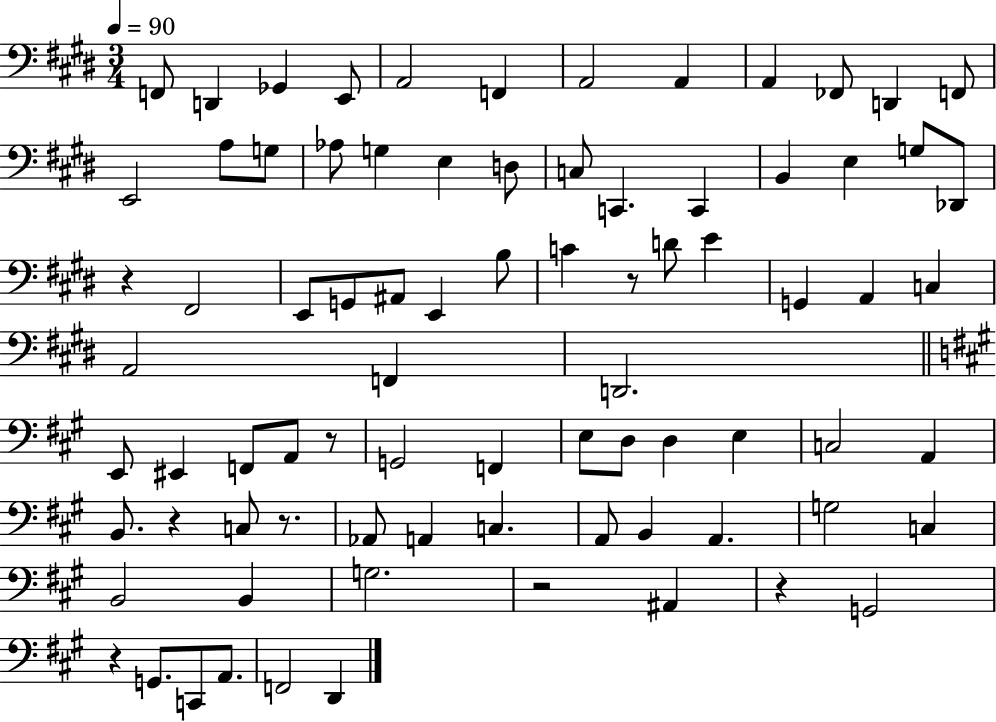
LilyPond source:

{
  \clef bass
  \numericTimeSignature
  \time 3/4
  \key e \major
  \tempo 4 = 90
  f,8 d,4 ges,4 e,8 | a,2 f,4 | a,2 a,4 | a,4 fes,8 d,4 f,8 | \break e,2 a8 g8 | aes8 g4 e4 d8 | c8 c,4. c,4 | b,4 e4 g8 des,8 | \break r4 fis,2 | e,8 g,8 ais,8 e,4 b8 | c'4 r8 d'8 e'4 | g,4 a,4 c4 | \break a,2 f,4 | d,2. | \bar "||" \break \key a \major e,8 eis,4 f,8 a,8 r8 | g,2 f,4 | e8 d8 d4 e4 | c2 a,4 | \break b,8. r4 c8 r8. | aes,8 a,4 c4. | a,8 b,4 a,4. | g2 c4 | \break b,2 b,4 | g2. | r2 ais,4 | r4 g,2 | \break r4 g,8. c,8 a,8. | f,2 d,4 | \bar "|."
}